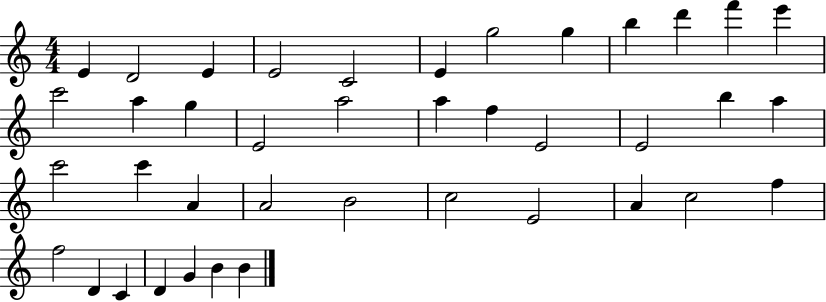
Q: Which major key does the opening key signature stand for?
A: C major